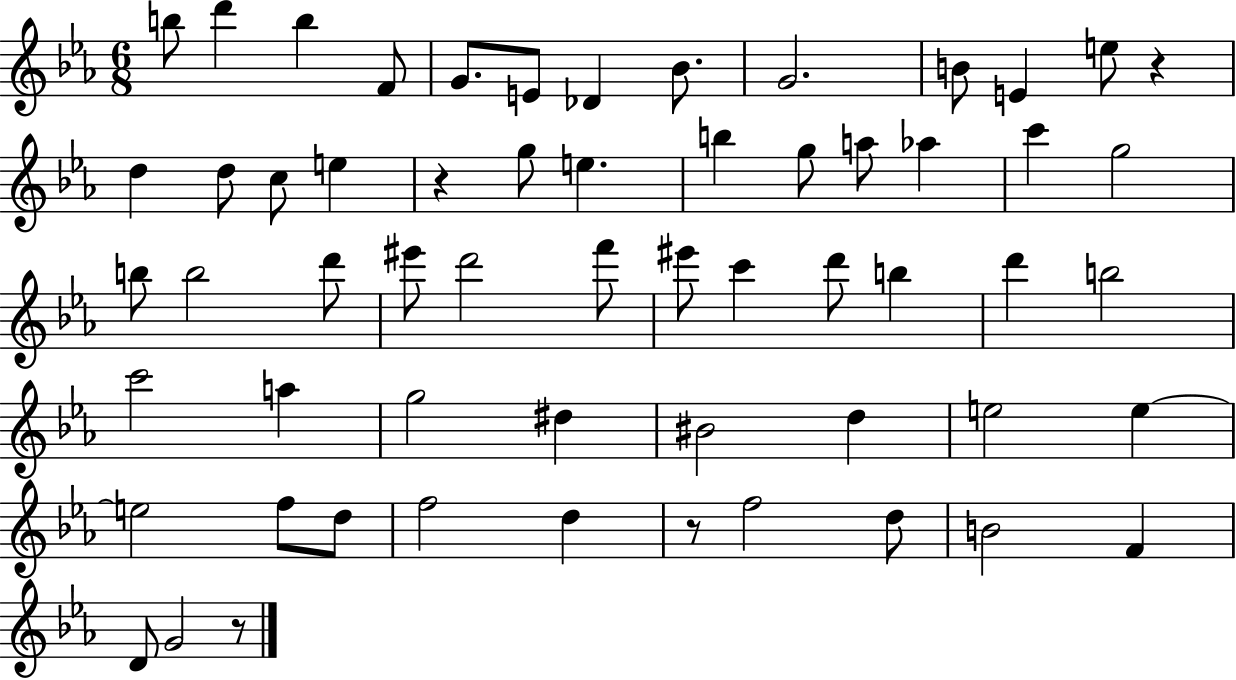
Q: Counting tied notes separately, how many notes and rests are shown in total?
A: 59